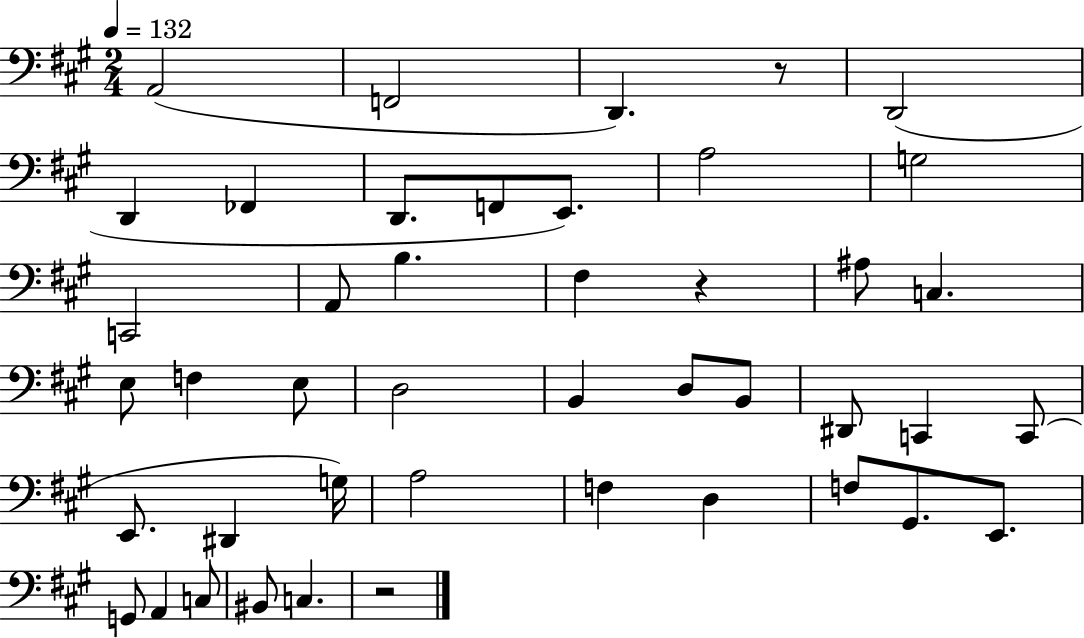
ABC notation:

X:1
T:
M:2/4
L:1/8
Q:1/4=132
K:A clef=bass
(A,,4 | =F,,4 | D,,3) z | (D,,4 |
D,,2 _F,,2 | D,,3/2 =F,, E,,3/2) | A,4 | =G,4 |
=C,,4 | A,, B,3 | F,2 z2 | ^A, =C,3 |
E, =F,2 E, | D,4 | B,,2 D, B,, | ^D,, =C,,2 (=C,, |
E,,3/2 ^D,,2 =G,/2) | A,4 | =F,2 D,2 | =F, G,,3/2 E,,3/2 |
=G,, A,,2 =C, | ^B,, =C,3 | z4 |]